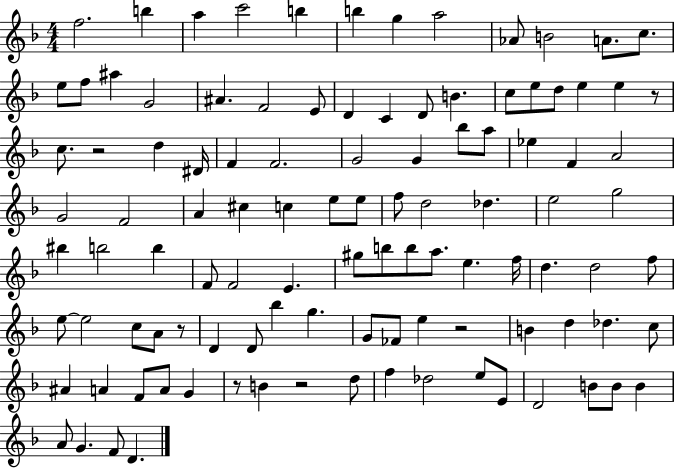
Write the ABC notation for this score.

X:1
T:
M:4/4
L:1/8
K:F
f6 =b2 | a2 c'4 =b2 | =b2 g2 a4 | _A =B4 =A3/2 c3/2 |
e f ^a2 G4 | ^A3 F4 E | D2 C2 D =B3 | c e d e2 e2 z |
c3/2 z4 d2 ^D/2 | F2 F6 | G4 G2 b a | _e2 F2 A4 |
G4 F4 | A2 ^c2 =c2 e e | f d4 _d3 | e4 g4 |
^b2 =b4 =b2 | F F4 E3 | ^g =b =b a3/2 e3 f/2 | d3 d4 f |
e- e4 c A z | D2 D b2 g3 | G _F e2 z4 | =B2 d2 _d3 c |
^A2 =A2 F =A G2 | z =B2 z4 d | f2 _d4 e E | D4 =B =B =B2 |
A G3 F D3 |]